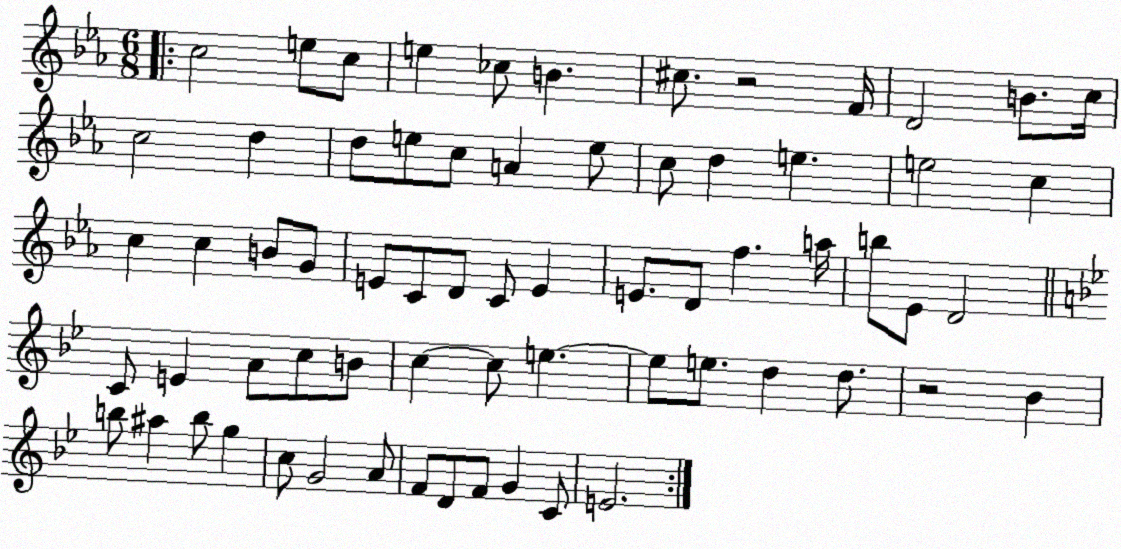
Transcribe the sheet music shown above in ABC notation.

X:1
T:
M:6/8
L:1/8
K:Eb
|: c4 =e c | =e2 _c =B3 | ^c3/2 z4 F/2 | D4 =B3/2 c/2 |
c4 d2 | d =e c =A2 =e | c d2 =e3 | =e4 c2 |
c2 c2 =B G | =E C D C =E2 | =E3/2 D f3 =a/2 | =b E D4 ||
K:Bb
C =E2 A c =B | c2- c =e3- | =e =e3/2 d2 d3/2 | z4 B2 |
=b ^a2 =b g2 | c G4 A | F D F G2 C | =E6 :|